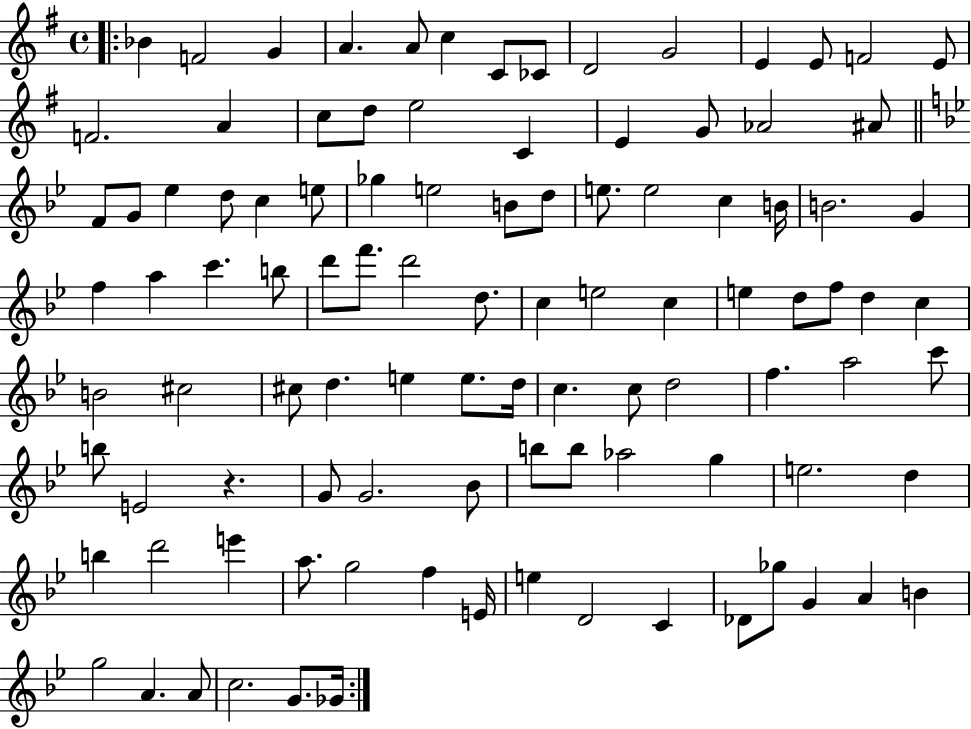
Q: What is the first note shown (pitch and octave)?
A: Bb4